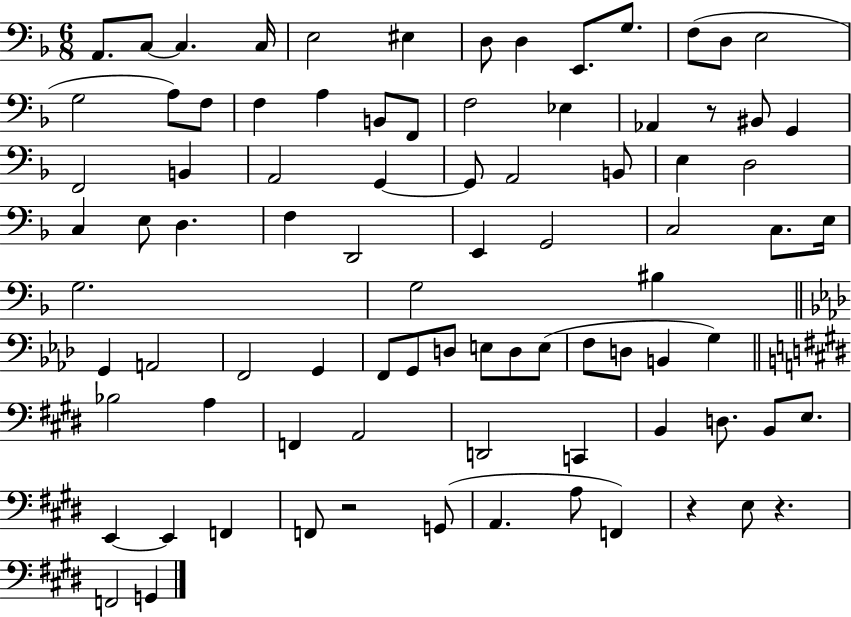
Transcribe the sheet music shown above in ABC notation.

X:1
T:
M:6/8
L:1/8
K:F clef=bass
A,,3/2 C,- C,3 C,/2 | E,4 ^E,2 | D, D,2 E,,3/2 G,3/2 | (F, D, E,4 |
G,4 A,) F, | F,2 A,2 =B,, F,, | F,4 _E,2 | _A,,2 z ^B,, G,,2 |
F,,4 =B,,2 | A,,4 G,,2- | G,, A,,4 =B,, | E,2 D,4 |
C,2 E, D,3 | F,2 D,,4 | E,,2 G,,4 | C,4 C,3/2 E,/2 |
G,6 | G,4 ^B,2 ||
K:Fm clef=bass
G,,2 =A,,4 | F,,4 G,,2 | F,, G,, =D, =E, =D, (=E, | F, =D, =B,,2 G,2) ||
K:E clef=bass
_B,4 A,2 | =F,,2 A,,4 | =D,,4 =C,,2 | B,,2 =D,3/2 B,, E,3/2 |
E,,2- E,,2 =F,,2 | =F,, z4 (=G,, | A,,3 A, =F,,2) | z2 E, z3 |
=F,,4 =G,,2 |]